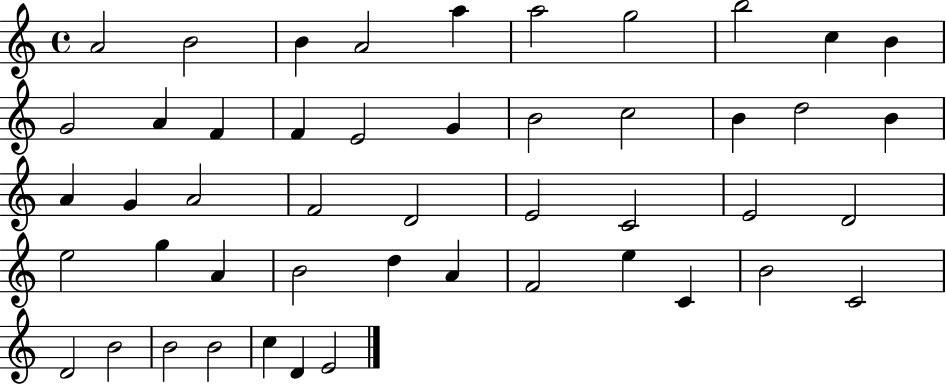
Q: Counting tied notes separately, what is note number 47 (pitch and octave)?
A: D4